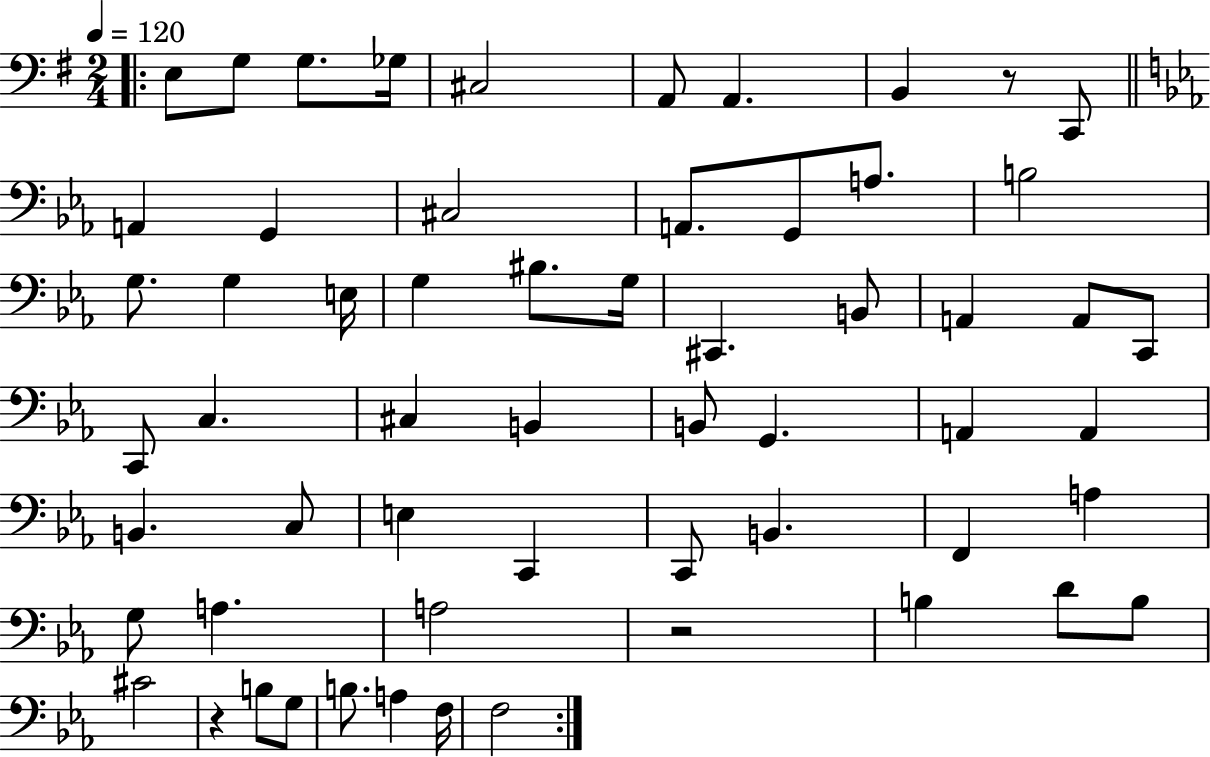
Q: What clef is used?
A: bass